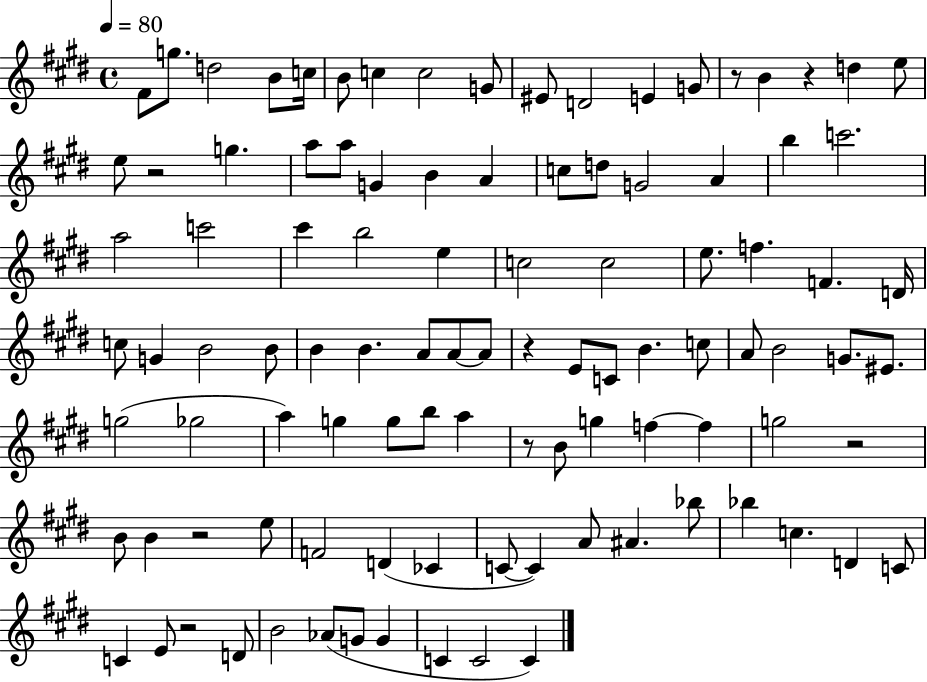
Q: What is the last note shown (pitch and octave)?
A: C4